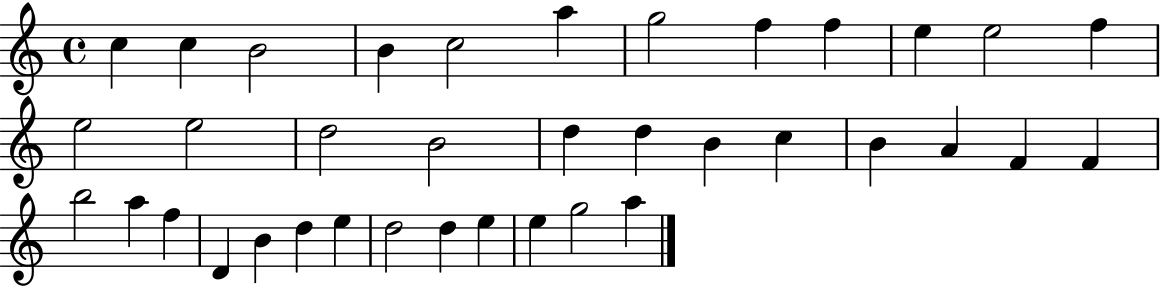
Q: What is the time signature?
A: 4/4